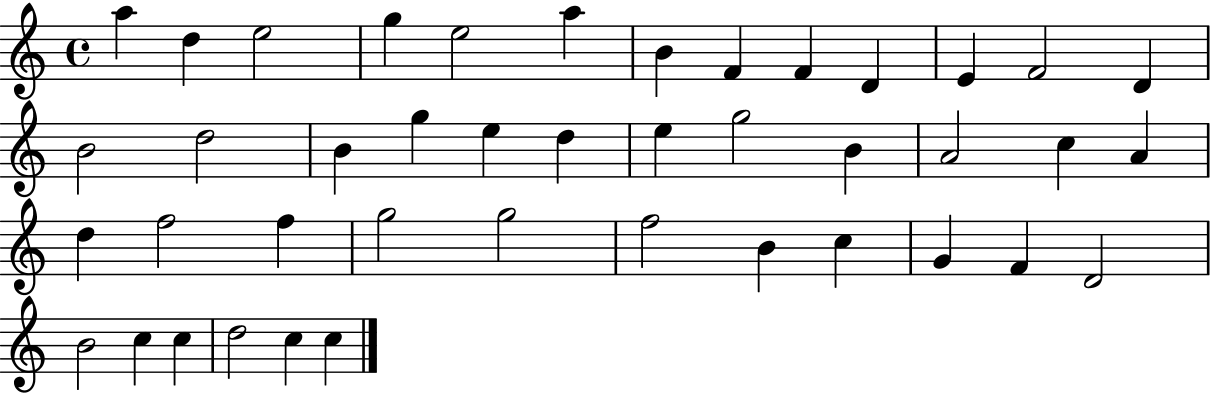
X:1
T:
M:C
L:1/8
K:C
a2 d2 e4 | g2 e4 a2 | B2 F2 F2 D2 | E2 F4 D2 |
B4 d4 | B2 g2 e2 d2 | e2 g4 B2 | A4 c2 A2 |
d2 f4 f2 | g4 g4 | f4 B2 c2 | G2 F2 D4 |
B4 c2 c2 | d4 c2 c2 |]